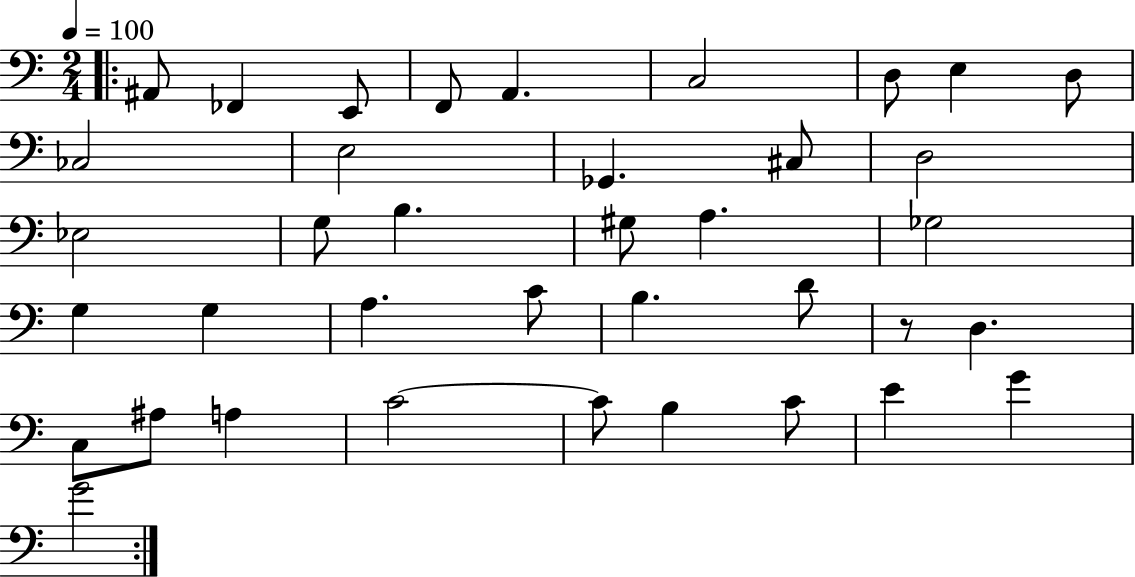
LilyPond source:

{
  \clef bass
  \numericTimeSignature
  \time 2/4
  \key c \major
  \tempo 4 = 100
  \repeat volta 2 { \bar ".|:" ais,8 fes,4 e,8 | f,8 a,4. | c2 | d8 e4 d8 | \break ces2 | e2 | ges,4. cis8 | d2 | \break ees2 | g8 b4. | gis8 a4. | ges2 | \break g4 g4 | a4. c'8 | b4. d'8 | r8 d4. | \break c8 ais8 a4 | c'2~ | c'8 b4 c'8 | e'4 g'4 | \break g'2 | }
}